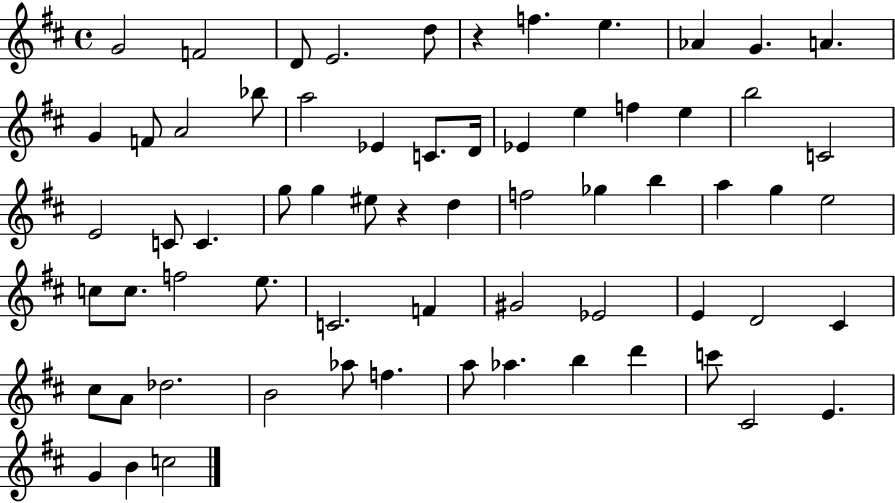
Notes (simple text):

G4/h F4/h D4/e E4/h. D5/e R/q F5/q. E5/q. Ab4/q G4/q. A4/q. G4/q F4/e A4/h Bb5/e A5/h Eb4/q C4/e. D4/s Eb4/q E5/q F5/q E5/q B5/h C4/h E4/h C4/e C4/q. G5/e G5/q E#5/e R/q D5/q F5/h Gb5/q B5/q A5/q G5/q E5/h C5/e C5/e. F5/h E5/e. C4/h. F4/q G#4/h Eb4/h E4/q D4/h C#4/q C#5/e A4/e Db5/h. B4/h Ab5/e F5/q. A5/e Ab5/q. B5/q D6/q C6/e C#4/h E4/q. G4/q B4/q C5/h